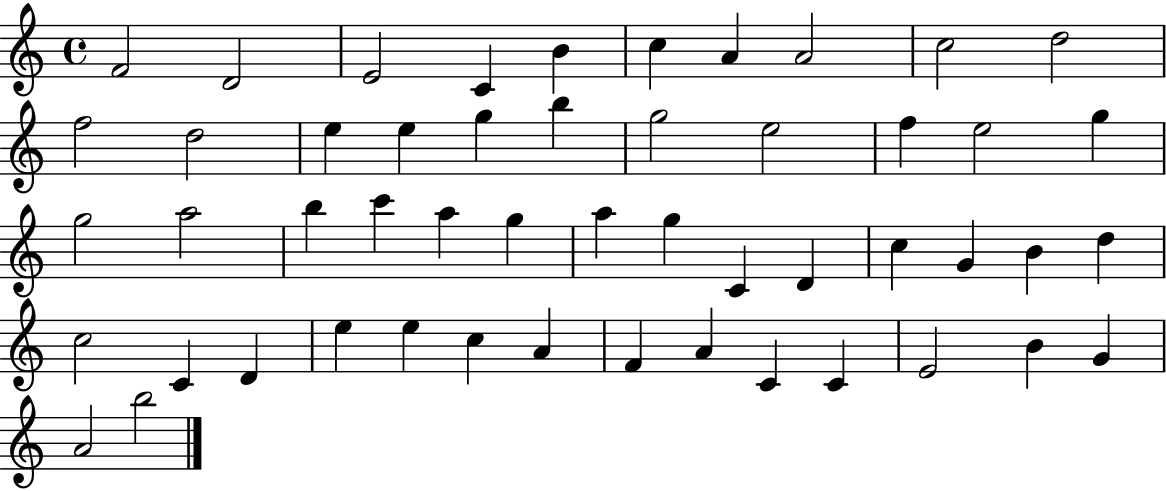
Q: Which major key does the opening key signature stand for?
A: C major